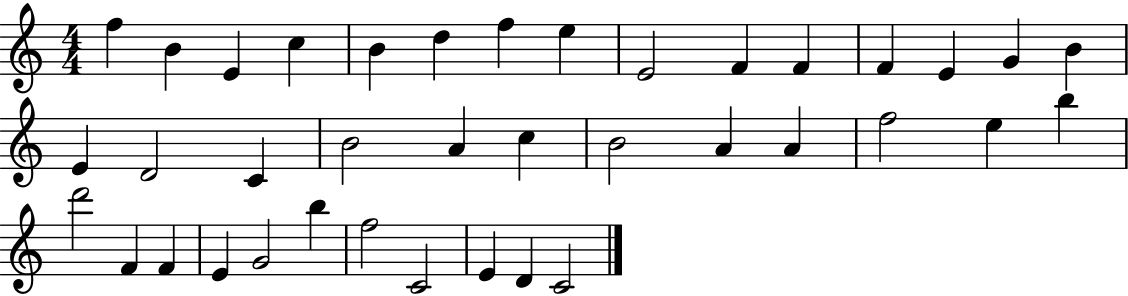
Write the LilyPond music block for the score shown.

{
  \clef treble
  \numericTimeSignature
  \time 4/4
  \key c \major
  f''4 b'4 e'4 c''4 | b'4 d''4 f''4 e''4 | e'2 f'4 f'4 | f'4 e'4 g'4 b'4 | \break e'4 d'2 c'4 | b'2 a'4 c''4 | b'2 a'4 a'4 | f''2 e''4 b''4 | \break d'''2 f'4 f'4 | e'4 g'2 b''4 | f''2 c'2 | e'4 d'4 c'2 | \break \bar "|."
}